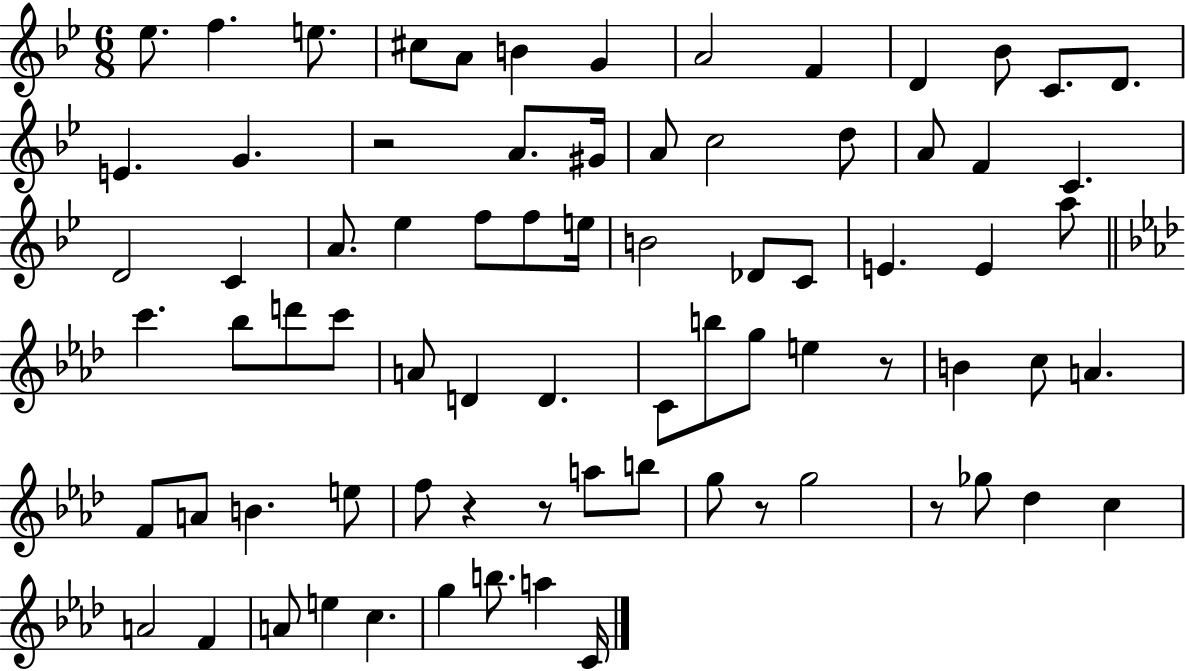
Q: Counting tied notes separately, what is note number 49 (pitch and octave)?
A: C5